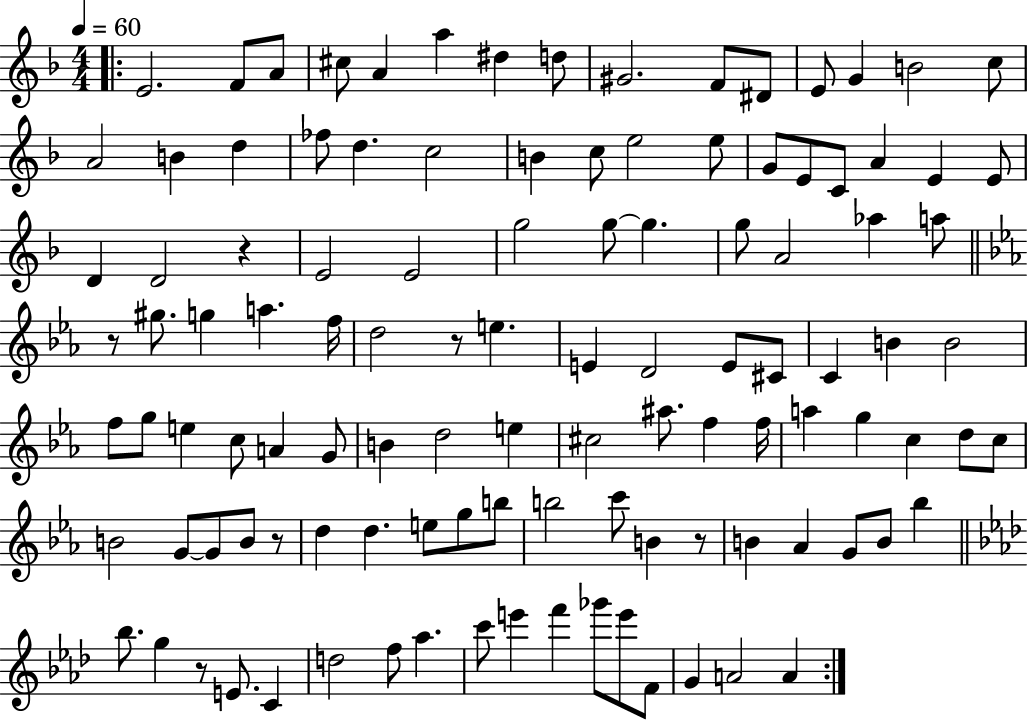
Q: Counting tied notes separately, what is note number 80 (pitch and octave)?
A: E5